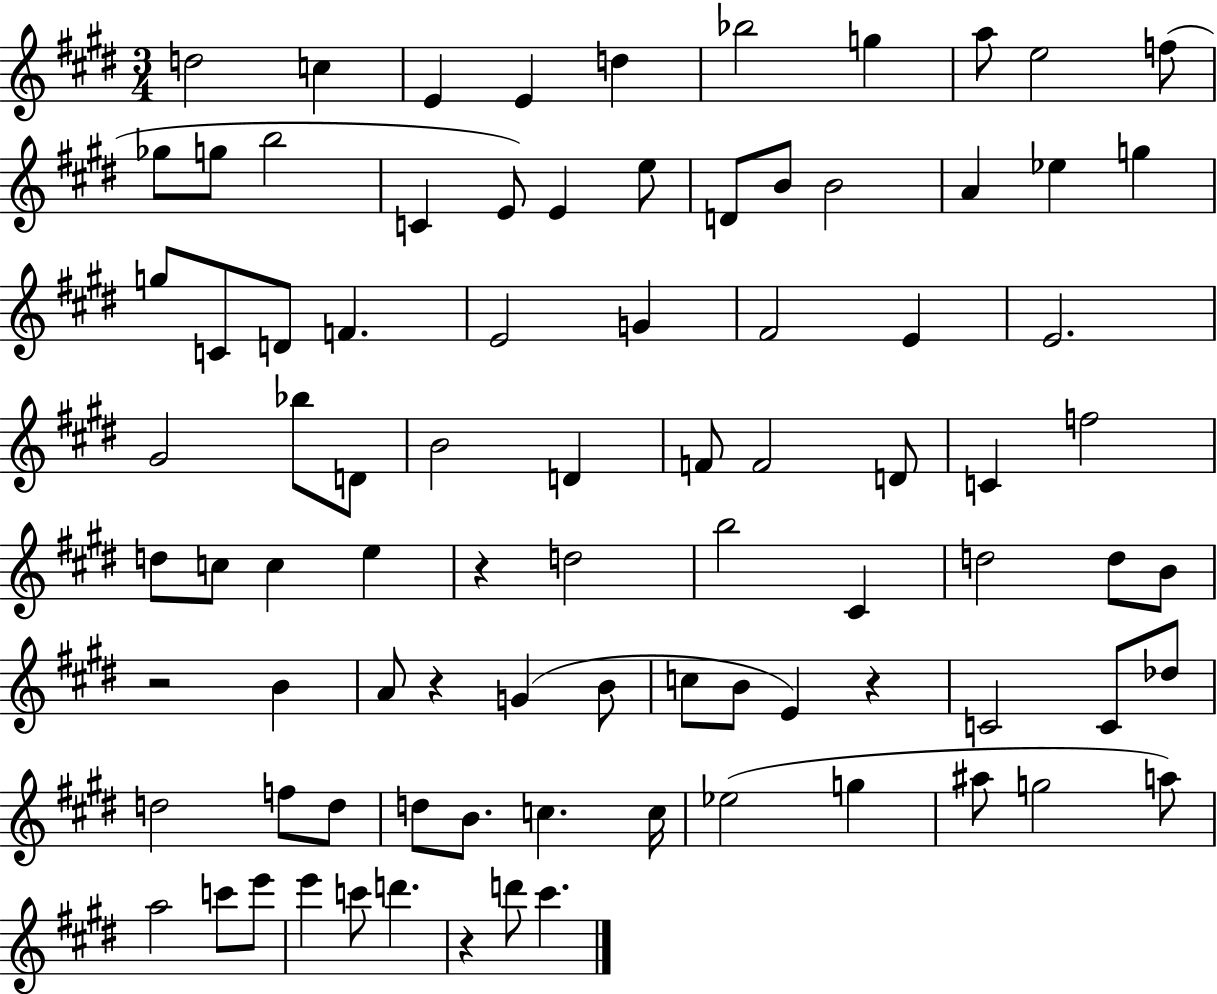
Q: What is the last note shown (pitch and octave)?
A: C#6